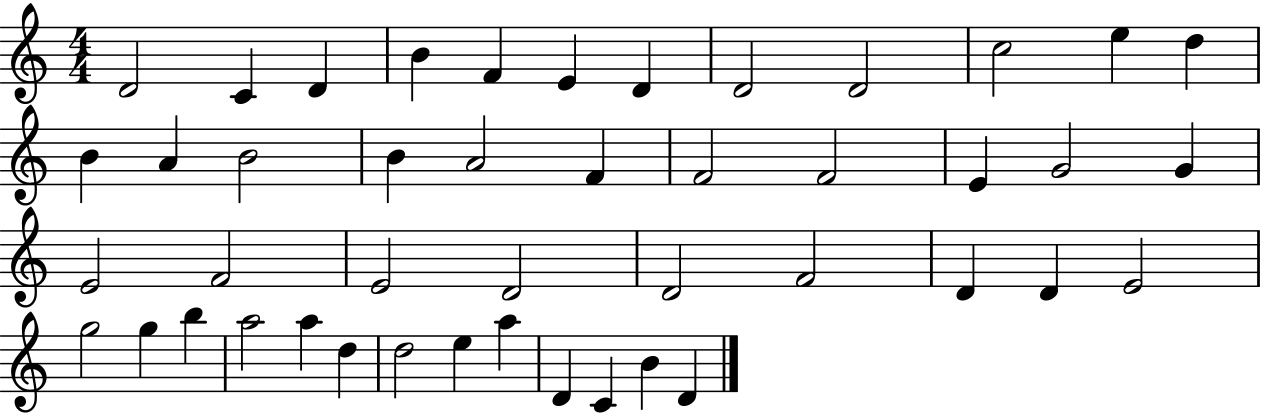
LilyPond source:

{
  \clef treble
  \numericTimeSignature
  \time 4/4
  \key c \major
  d'2 c'4 d'4 | b'4 f'4 e'4 d'4 | d'2 d'2 | c''2 e''4 d''4 | \break b'4 a'4 b'2 | b'4 a'2 f'4 | f'2 f'2 | e'4 g'2 g'4 | \break e'2 f'2 | e'2 d'2 | d'2 f'2 | d'4 d'4 e'2 | \break g''2 g''4 b''4 | a''2 a''4 d''4 | d''2 e''4 a''4 | d'4 c'4 b'4 d'4 | \break \bar "|."
}